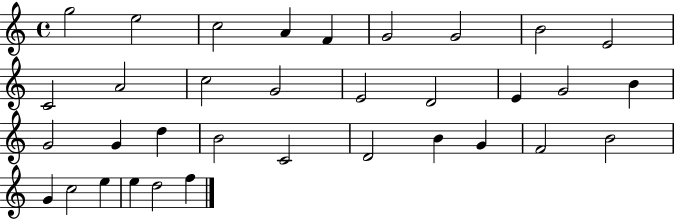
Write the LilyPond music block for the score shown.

{
  \clef treble
  \time 4/4
  \defaultTimeSignature
  \key c \major
  g''2 e''2 | c''2 a'4 f'4 | g'2 g'2 | b'2 e'2 | \break c'2 a'2 | c''2 g'2 | e'2 d'2 | e'4 g'2 b'4 | \break g'2 g'4 d''4 | b'2 c'2 | d'2 b'4 g'4 | f'2 b'2 | \break g'4 c''2 e''4 | e''4 d''2 f''4 | \bar "|."
}